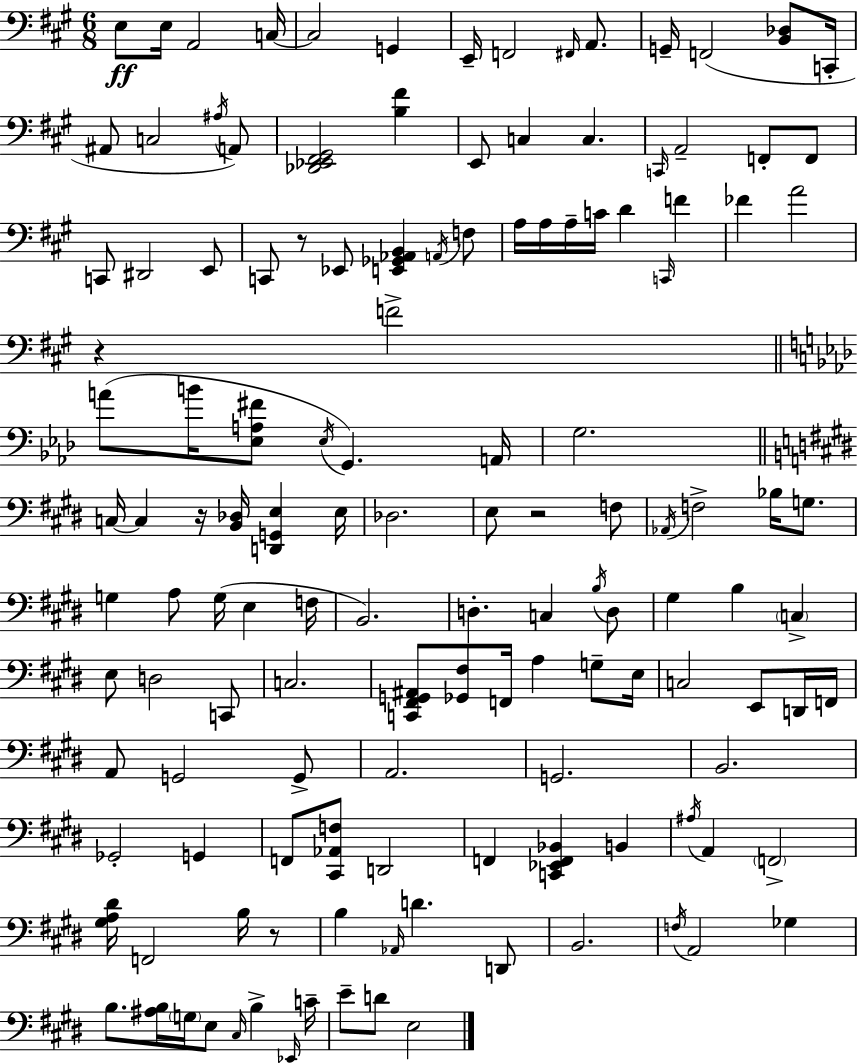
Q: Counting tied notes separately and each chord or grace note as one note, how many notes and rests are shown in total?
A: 135